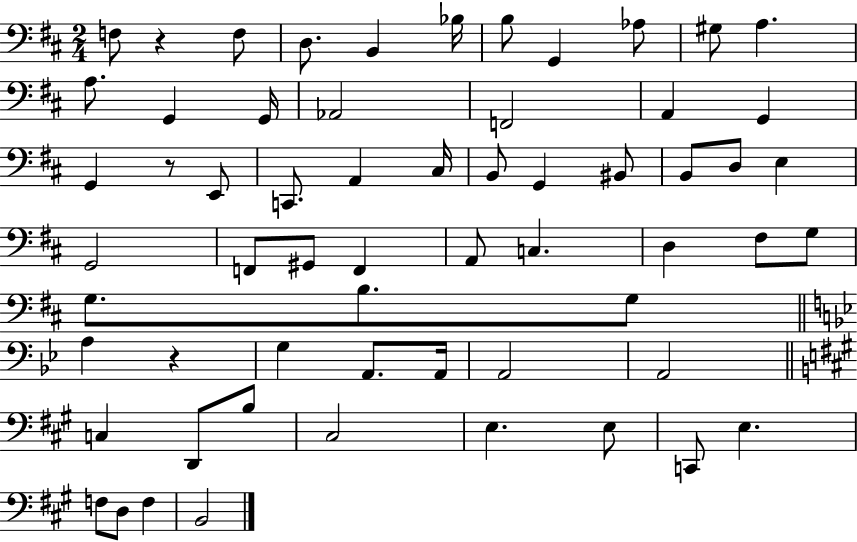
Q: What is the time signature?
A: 2/4